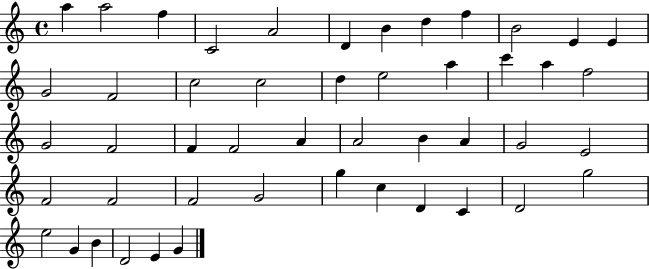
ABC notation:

X:1
T:
M:C
L:1/8
K:C
a2 a4 f2 | C4 A4 | D2 B2 d2 f2 | B4 E2 E2 |
G4 F4 | c4 c4 | d2 e4 a2 | c'2 a2 f4 |
G4 F4 | F2 F4 A2 | A4 B2 A2 | G4 E4 |
F4 F4 | F4 G4 | g2 c2 D2 C2 | D4 g4 |
e4 G2 B2 | D4 E2 G2 |]